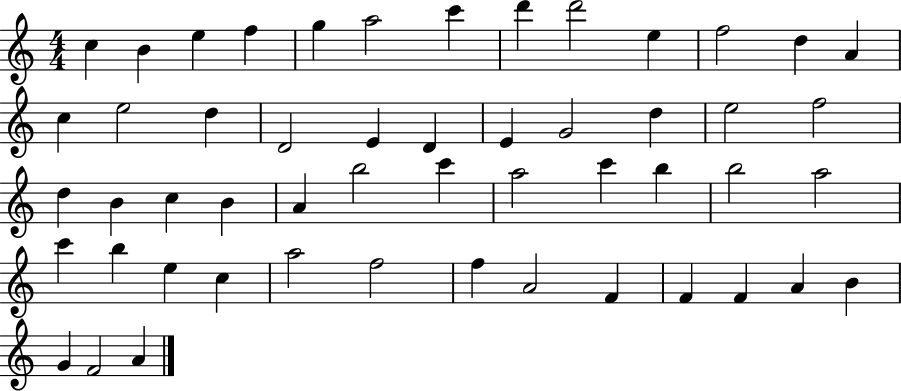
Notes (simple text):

C5/q B4/q E5/q F5/q G5/q A5/h C6/q D6/q D6/h E5/q F5/h D5/q A4/q C5/q E5/h D5/q D4/h E4/q D4/q E4/q G4/h D5/q E5/h F5/h D5/q B4/q C5/q B4/q A4/q B5/h C6/q A5/h C6/q B5/q B5/h A5/h C6/q B5/q E5/q C5/q A5/h F5/h F5/q A4/h F4/q F4/q F4/q A4/q B4/q G4/q F4/h A4/q